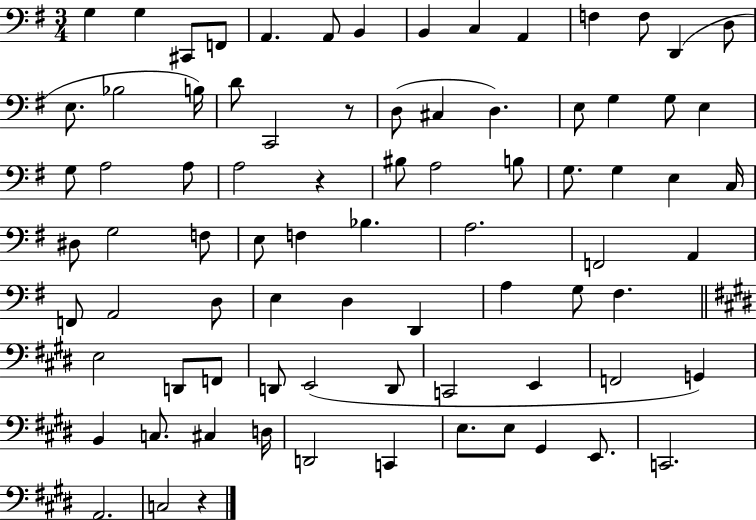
{
  \clef bass
  \numericTimeSignature
  \time 3/4
  \key g \major
  g4 g4 cis,8 f,8 | a,4. a,8 b,4 | b,4 c4 a,4 | f4 f8 d,4( d8 | \break e8. bes2 b16) | d'8 c,2 r8 | d8( cis4 d4.) | e8 g4 g8 e4 | \break g8 a2 a8 | a2 r4 | bis8 a2 b8 | g8. g4 e4 c16 | \break dis8 g2 f8 | e8 f4 bes4. | a2. | f,2 a,4 | \break f,8 a,2 d8 | e4 d4 d,4 | a4 g8 fis4. | \bar "||" \break \key e \major e2 d,8 f,8 | d,8 e,2( d,8 | c,2 e,4 | f,2 g,4) | \break b,4 c8. cis4 d16 | d,2 c,4 | e8. e8 gis,4 e,8. | c,2. | \break a,2. | c2 r4 | \bar "|."
}